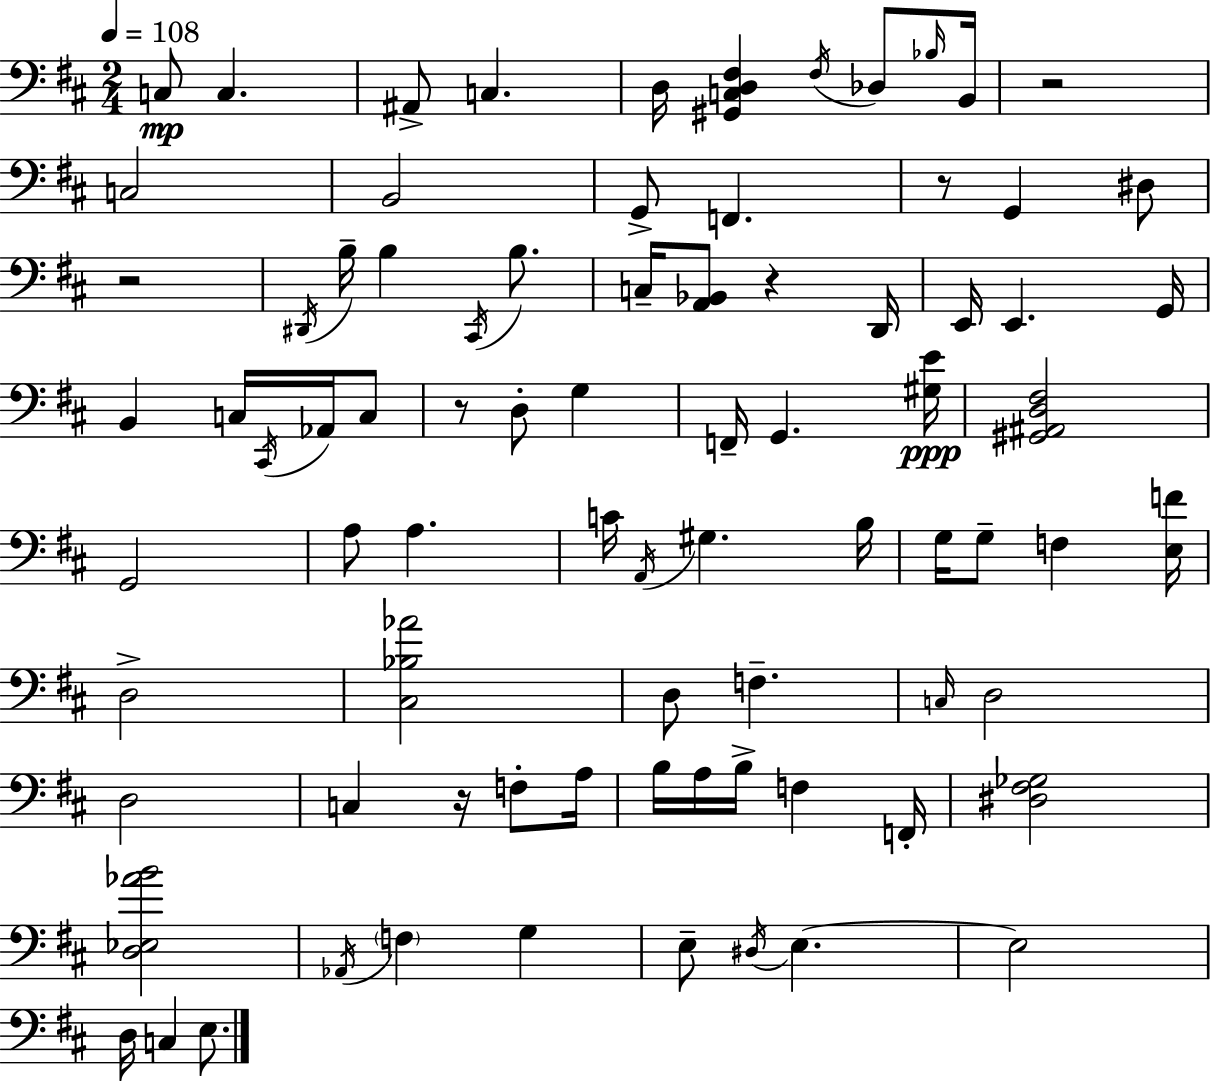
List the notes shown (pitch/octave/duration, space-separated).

C3/e C3/q. A#2/e C3/q. D3/s [G#2,C3,D3,F#3]/q {F#3/s} Db3/e {Bb3/s} B2/s R/h C3/h B2/h G2/e F2/q. R/e G2/q D#3/e R/h {D#2/s} B3/s B3/q {C#2/s} B3/e. C3/s [A2,Bb2]/e R/q D2/s E2/s E2/q. G2/s B2/q C3/s {C#2/s} Ab2/s C3/e R/e D3/e G3/q F2/s G2/q. [G#3,E4]/s [G#2,A#2,D3,F#3]/h G2/h A3/e A3/q. C4/s {A2/s} G#3/q. B3/s G3/s G3/e F3/q [E3,F4]/s D3/h [C#3,Bb3,Ab4]/h D3/e F3/q. {C3/s} D3/h D3/h C3/q R/s F3/e A3/s B3/s A3/s B3/s F3/q F2/s [D#3,F#3,Gb3]/h [D3,Eb3,Ab4,B4]/h {Ab2/s} F3/q G3/q E3/e {D#3/s} E3/q. E3/h D3/s C3/q E3/e.